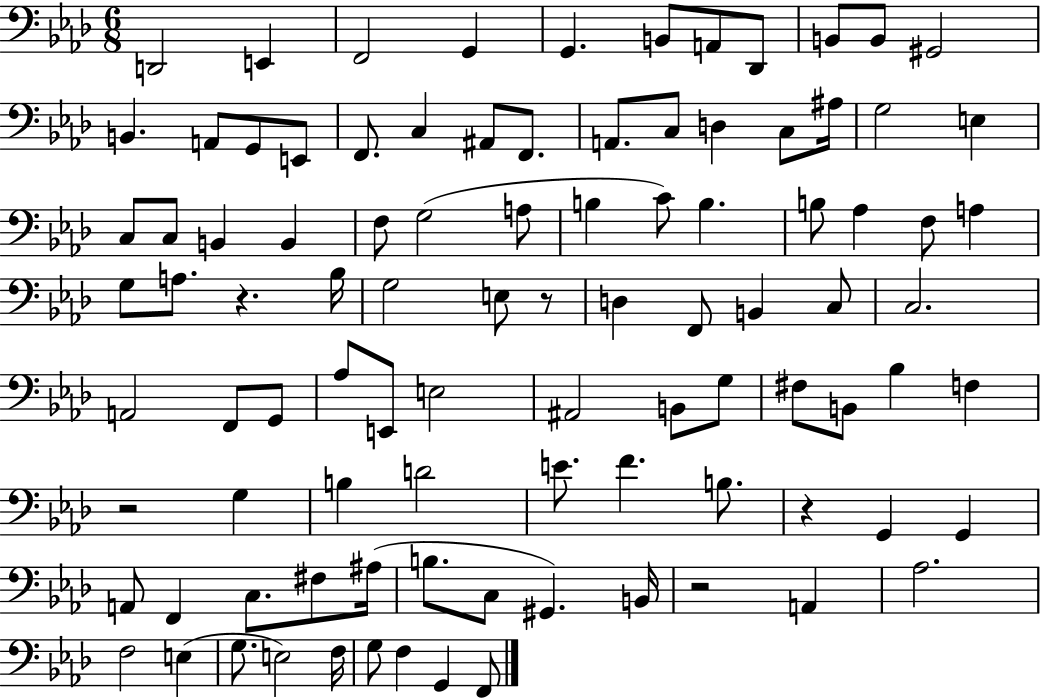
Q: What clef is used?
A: bass